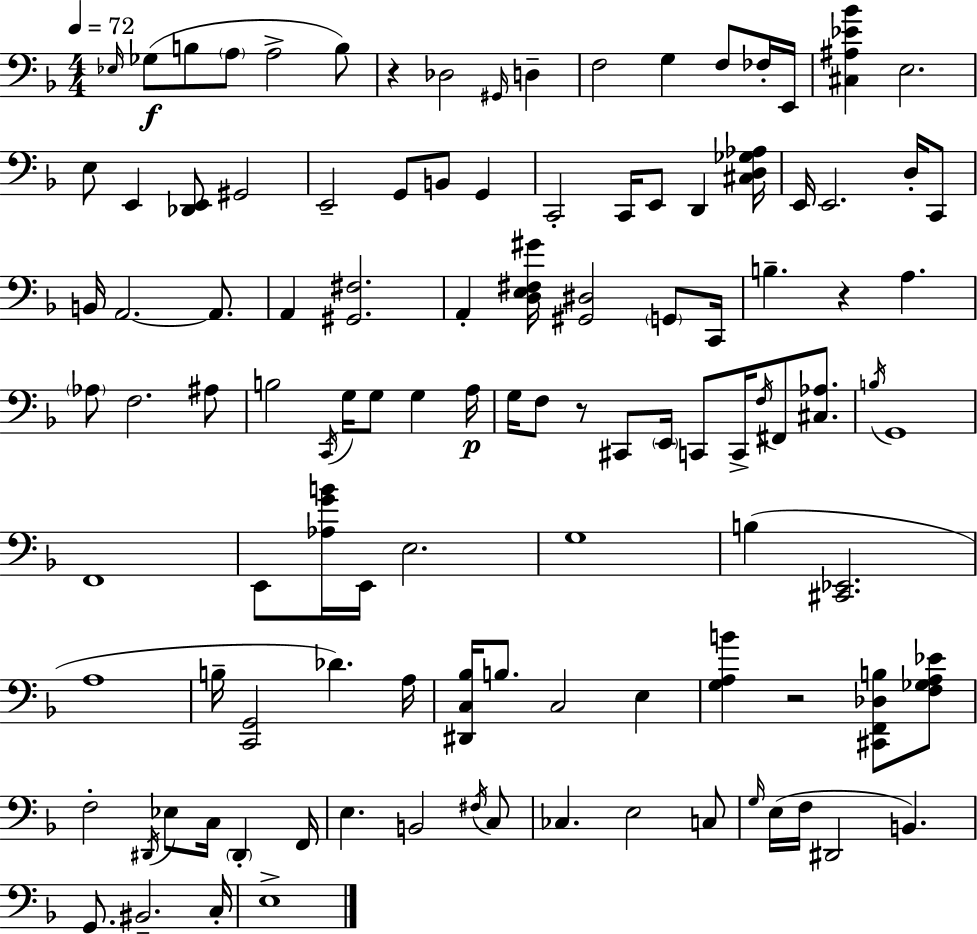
{
  \clef bass
  \numericTimeSignature
  \time 4/4
  \key f \major
  \tempo 4 = 72
  \grace { ees16 }(\f ges8 b8 \parenthesize a8 a2-> b8) | r4 des2 \grace { gis,16 } d4-- | f2 g4 f8 fes16-. e,16 | <cis ais ees' bes'>4 e2. | \break e8 e,4 <des, e,>8 gis,2 | e,2-- g,8 b,8 g,4 | c,2-. c,16 e,8 d,4 <cis d ges aes>16 | e,16 e,2. d16-. c,8 | \break b,16 a,2.~ a,8. | a,4 <gis, fis>2. | a,4-. <d e fis gis'>16 <gis, dis>2 \parenthesize g,8 c,16 | b4.-- r4 a4. | \break \parenthesize aes8 f2. ais8 | b2 \acciaccatura { c,16 } g16 g8 g4 a16\p | g16 f8 r8 cis,8 \parenthesize e,16 c,8 c,16-> \acciaccatura { f16 } fis,8 <cis aes>8. | \acciaccatura { b16 } g,1 | \break f,1 | e,8 <aes g' b'>16 e,16 e2. | g1 | b4( <cis, ees,>2. | \break a1 | b16-- <c, g,>2 des'4.) a16 | <dis, c bes>16 b8. c2 e4 | <g a b'>4 r2 <cis, f, des b>8 <f ges a ees'>8 | \break f2-. \acciaccatura { dis,16 } ees8 c16 \parenthesize dis,4-. f,16 | e4. b,2 \acciaccatura { fis16 } c8 | ces4. e2 c8 | \grace { g16 }( e16 f16 dis,2 b,4.) | \break g,8. bis,2.-- c16-. | e1-> | \bar "|."
}